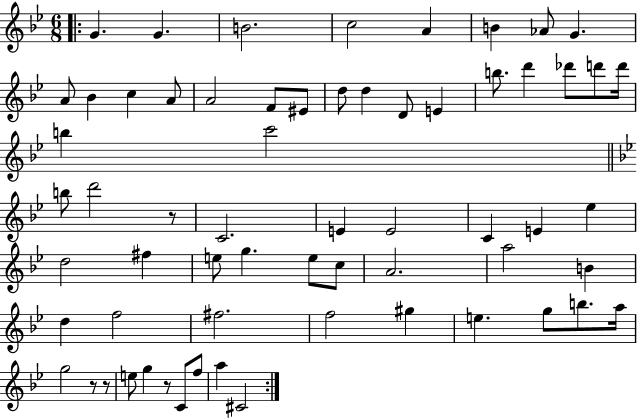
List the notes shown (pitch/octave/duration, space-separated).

G4/q. G4/q. B4/h. C5/h A4/q B4/q Ab4/e G4/q. A4/e Bb4/q C5/q A4/e A4/h F4/e E#4/e D5/e D5/q D4/e E4/q B5/e. D6/q Db6/e D6/e D6/s B5/q C6/h B5/e D6/h R/e C4/h. E4/q E4/h C4/q E4/q Eb5/q D5/h F#5/q E5/e G5/q. E5/e C5/e A4/h. A5/h B4/q D5/q F5/h F#5/h. F5/h G#5/q E5/q. G5/e B5/e. A5/s G5/h R/e R/e E5/e G5/q R/e C4/e F5/e A5/q C#4/h